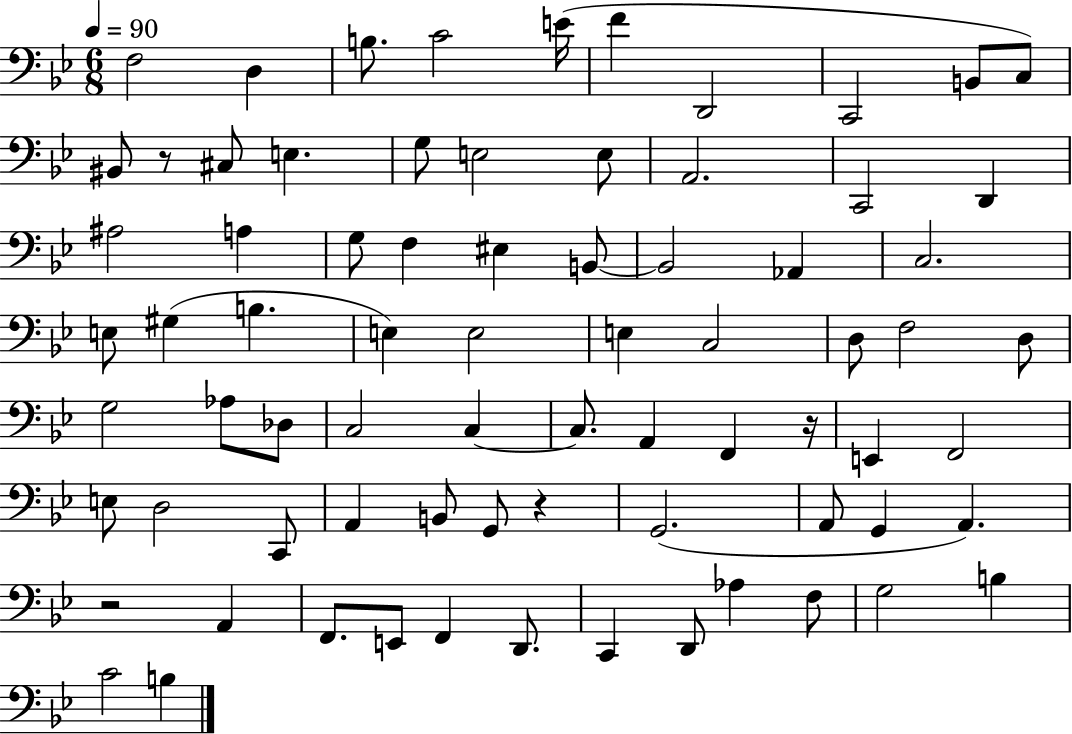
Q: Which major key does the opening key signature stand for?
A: Bb major